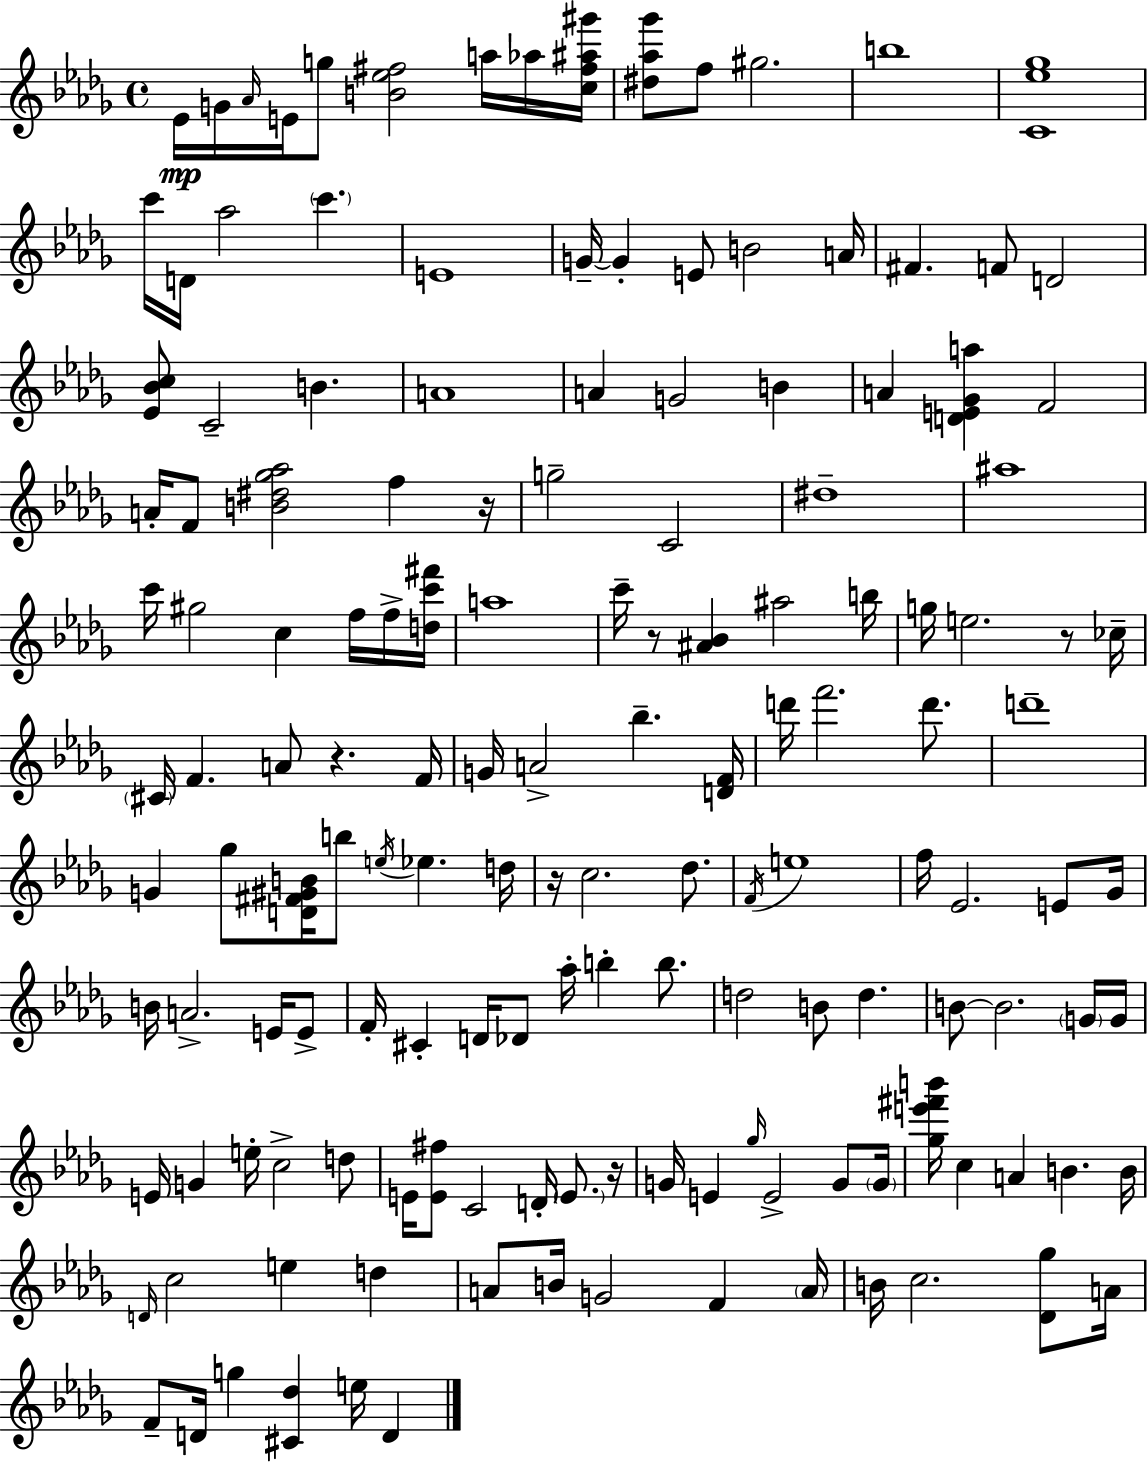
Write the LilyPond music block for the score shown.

{
  \clef treble
  \time 4/4
  \defaultTimeSignature
  \key bes \minor
  ees'16\mp g'16 \grace { aes'16 } e'16 g''8 <b' ees'' fis''>2 a''16 aes''16 <c'' fis'' ais'' gis'''>16 | <dis'' aes'' ges'''>8 f''8 gis''2. | b''1 | <c' ees'' ges''>1 | \break c'''16 d'16 aes''2 \parenthesize c'''4. | e'1 | g'16--~ g'4-. e'8 b'2 a'16 | fis'4. f'8 d'2 | \break <ees' bes' c''>8 c'2-- b'4. | a'1 | a'4 g'2 b'4 | a'4 <d' e' ges' a''>4 f'2 | \break a'16-. f'8 <b' dis'' ges'' aes''>2 f''4 r16 | g''2-- c'2 | dis''1-- | ais''1 | \break c'''16 gis''2 c''4 f''16 f''16-> <d'' c''' fis'''>16 | a''1 | c'''16-- r8 <ais' bes'>4 ais''2 b''16 | g''16 e''2. r8 ces''16-- | \break \parenthesize cis'16 f'4. a'8 r4. f'16 | g'16 a'2-> bes''4.-- <d' f'>16 | d'''16 f'''2. d'''8. | d'''1-- | \break g'4 ges''8 <d' fis' gis' b'>16 b''8 \acciaccatura { e''16 } ees''4. d''16 | r16 c''2. des''8. | \acciaccatura { f'16 } e''1 | f''16 ees'2. e'8 ges'16 | \break b'16 a'2.-> e'16 e'8-> | f'16-. cis'4-. d'16 des'8 aes''16-. b''4-. b''8. | d''2 b'8 d''4. | b'8~ b'2. \parenthesize g'16 g'16 | \break e'16 g'4 e''16-. c''2-> d''8 | e'16 <e' fis''>8 c'2 d'16-. \parenthesize e'8. r16 | g'16 e'4 \grace { ges''16 } e'2-> g'8 \parenthesize g'16 | <ges'' e''' fis''' b'''>16 c''4 a'4 b'4. b'16 | \break \grace { d'16 } c''2 e''4 d''4 | a'8 b'16 g'2 f'4 \parenthesize a'16 | b'16 c''2. <des' ges''>8 a'16 | f'8-- d'16 g''4 <cis' des''>4 e''16 d'4 | \break \bar "|."
}